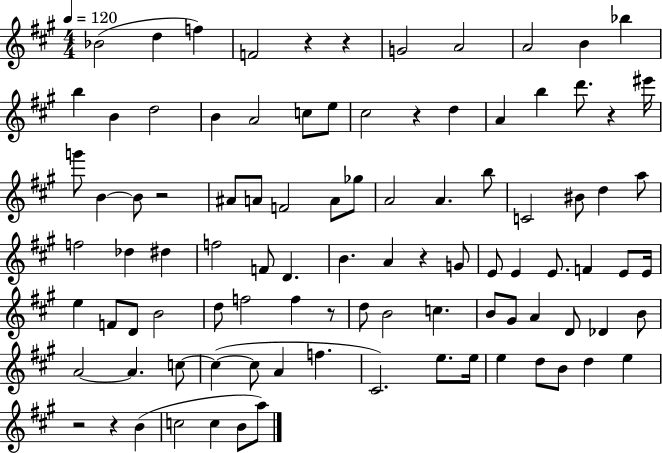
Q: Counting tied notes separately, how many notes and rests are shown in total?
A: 97